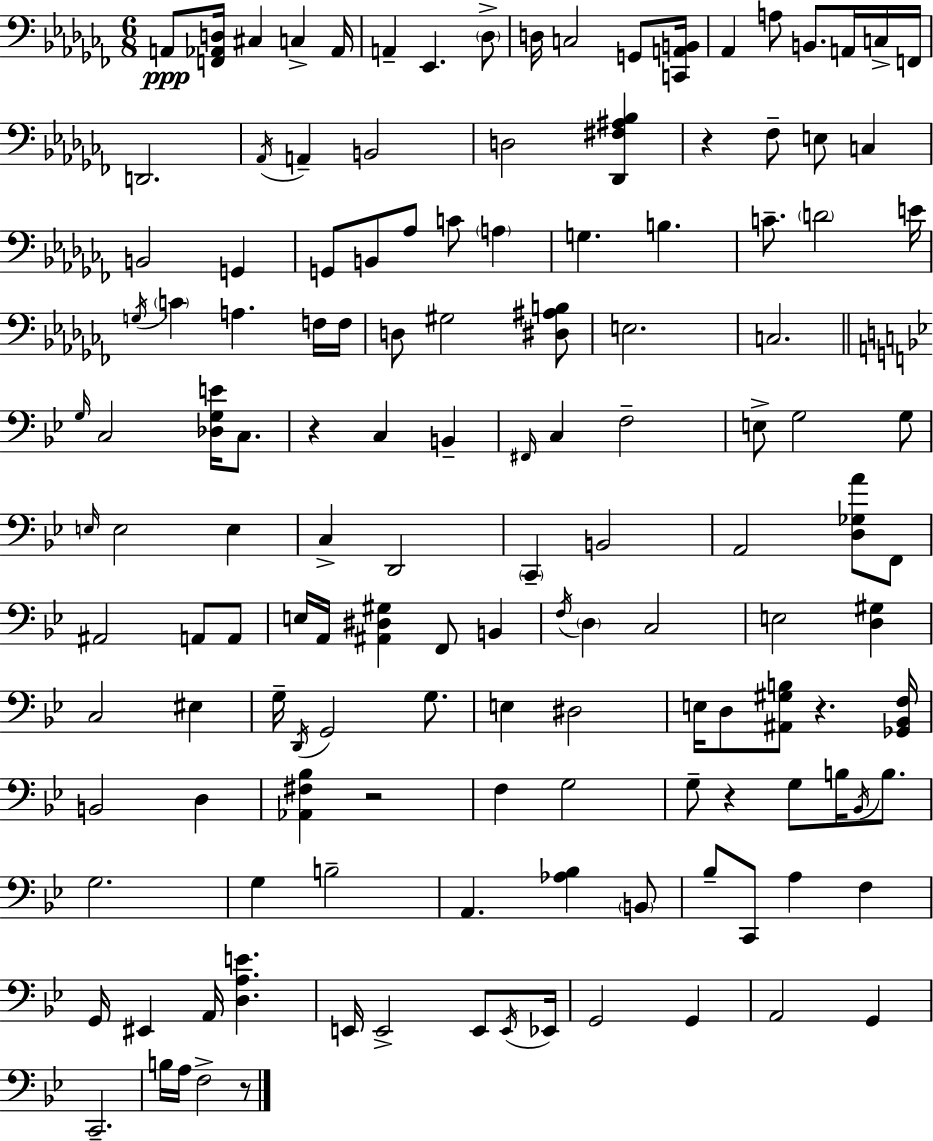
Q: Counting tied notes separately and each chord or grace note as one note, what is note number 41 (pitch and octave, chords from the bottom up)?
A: C4